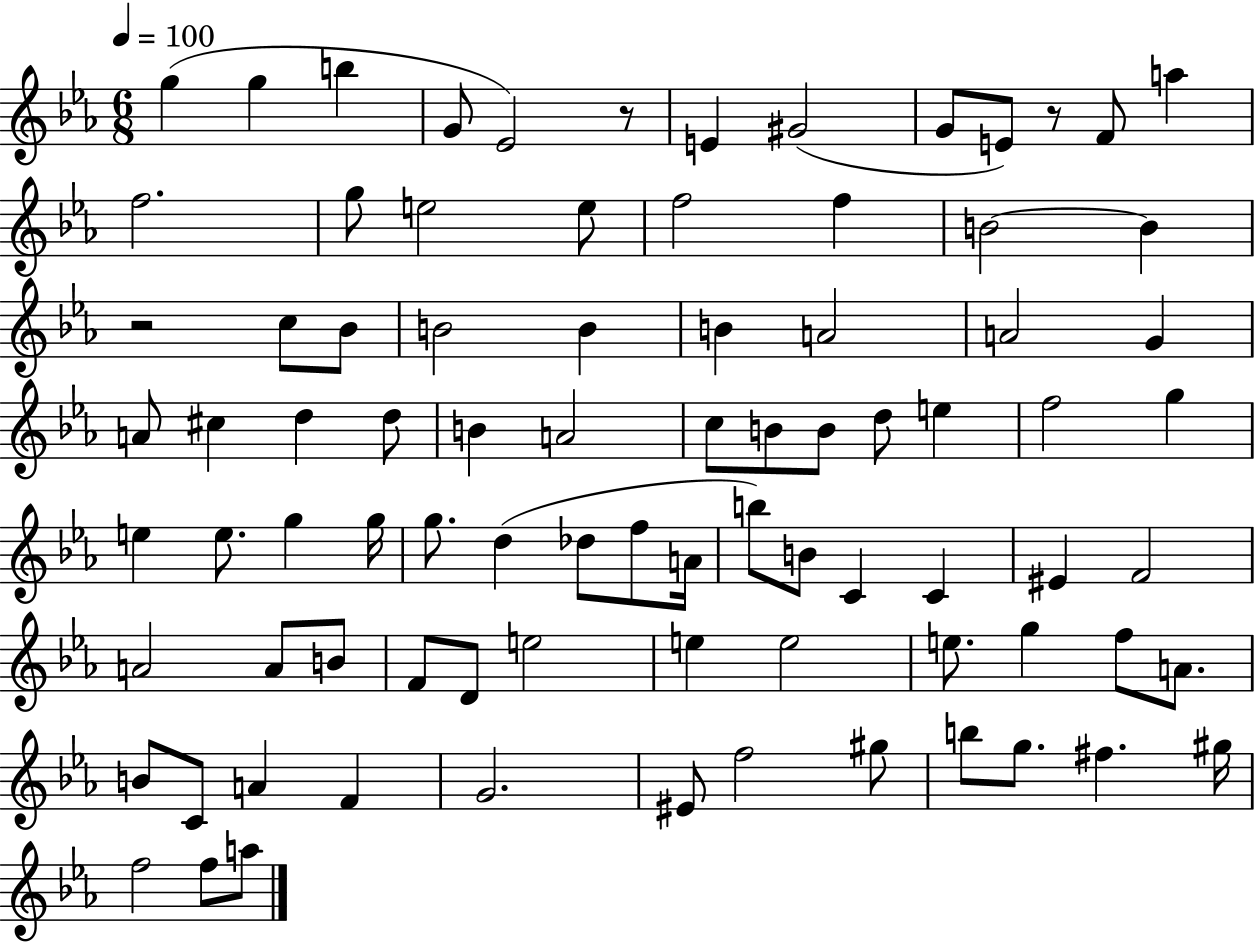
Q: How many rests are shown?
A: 3